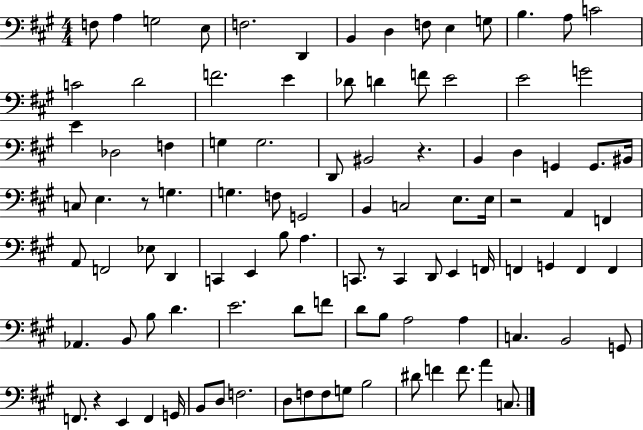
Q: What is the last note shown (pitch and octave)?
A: C3